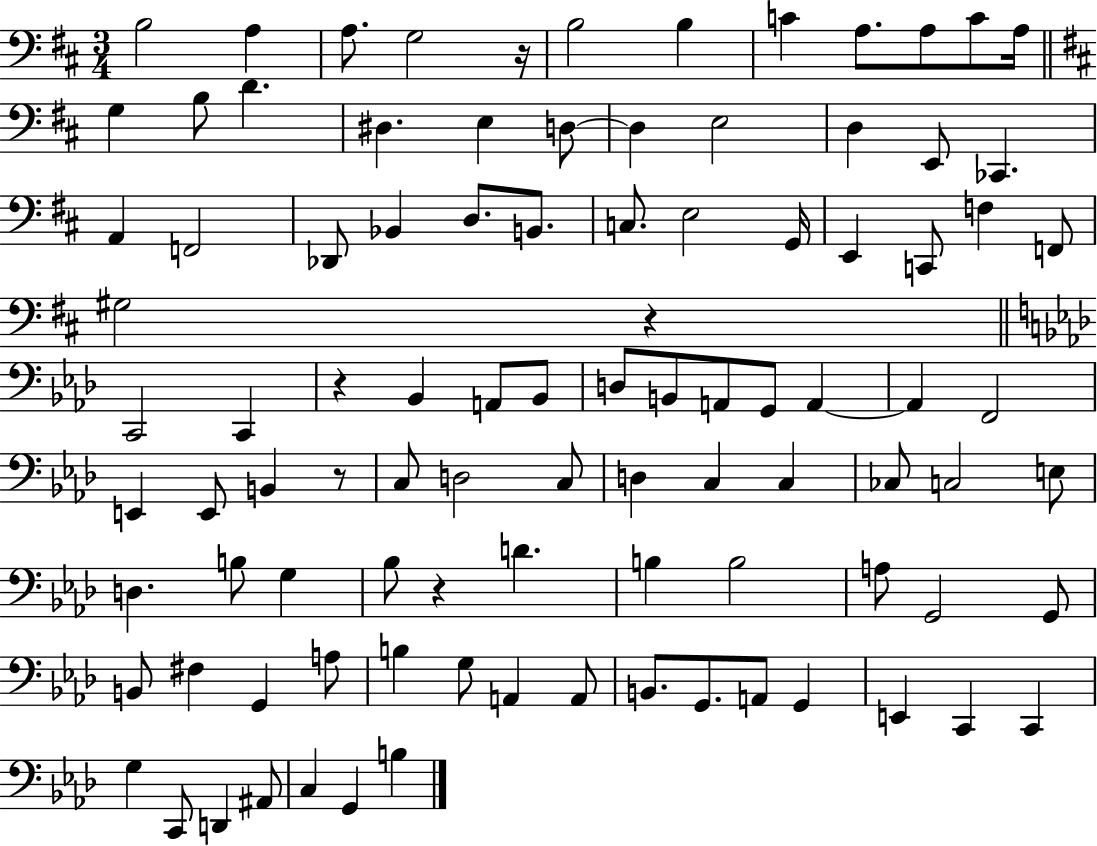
B3/h A3/q A3/e. G3/h R/s B3/h B3/q C4/q A3/e. A3/e C4/e A3/s G3/q B3/e D4/q. D#3/q. E3/q D3/e D3/q E3/h D3/q E2/e Cb2/q. A2/q F2/h Db2/e Bb2/q D3/e. B2/e. C3/e. E3/h G2/s E2/q C2/e F3/q F2/e G#3/h R/q C2/h C2/q R/q Bb2/q A2/e Bb2/e D3/e B2/e A2/e G2/e A2/q A2/q F2/h E2/q E2/e B2/q R/e C3/e D3/h C3/e D3/q C3/q C3/q Cb3/e C3/h E3/e D3/q. B3/e G3/q Bb3/e R/q D4/q. B3/q B3/h A3/e G2/h G2/e B2/e F#3/q G2/q A3/e B3/q G3/e A2/q A2/e B2/e. G2/e. A2/e G2/q E2/q C2/q C2/q G3/q C2/e D2/q A#2/e C3/q G2/q B3/q